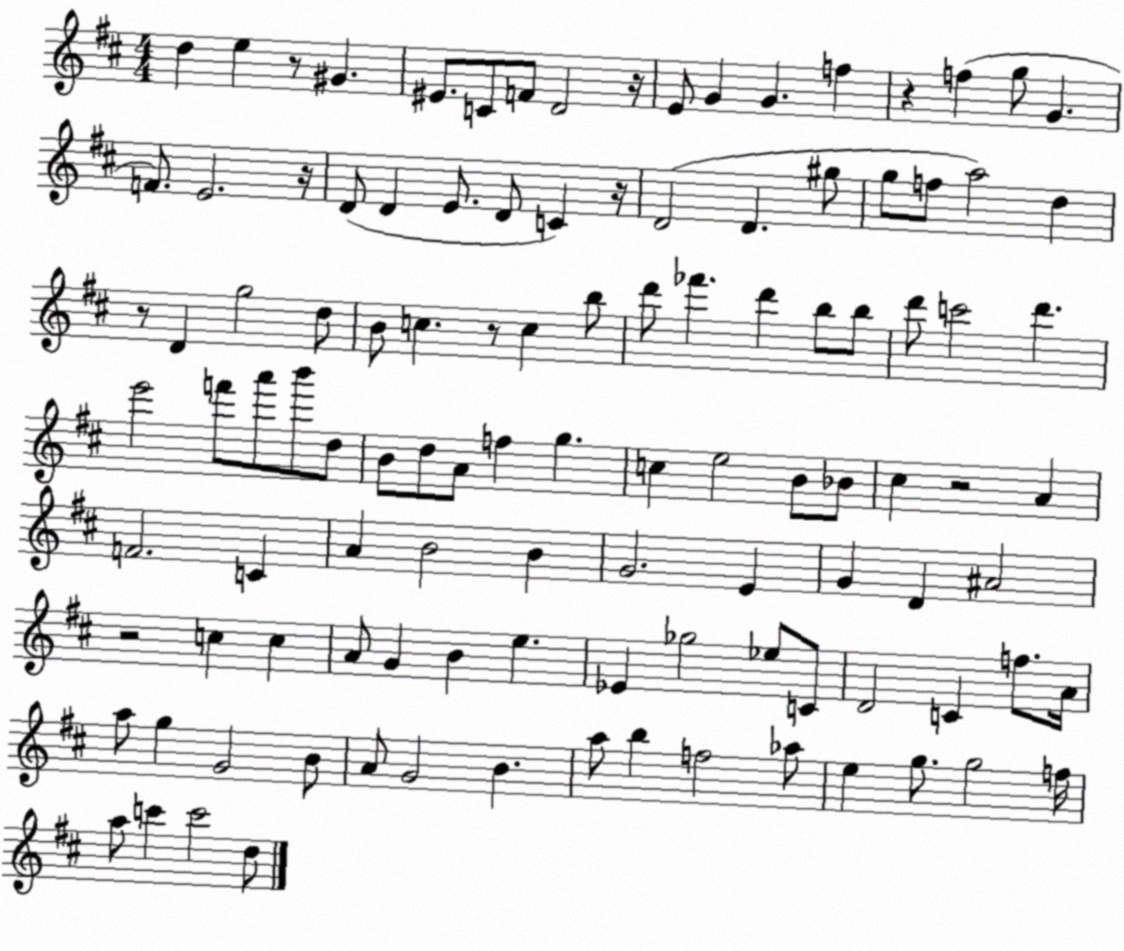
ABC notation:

X:1
T:
M:4/4
L:1/8
K:D
d2 e2 z ^G3 | ^E3/2 =C =F D4 z/2 | E G2 G3 =f2 | z2 (=f2 g G3 |
=F3/2) E6 z/2 | (D D2 E3/2 D =C2) z/2 | (D4 D3 ^g | g =f a4) d2 |
z D2 g4 d | B =c3 z =c2 b | d' _f'3 d'2 b b | d' =c'4 d'3 |
e'4 =f' a' b' d | B d A =f2 g3 | =c2 e4 B _B | c2 z4 A2 |
=F6 =C2 | A2 B4 B2 | G6 E2 | G2 D2 ^A4 |
z4 =c2 =c2 | A G2 B2 e3 | _E2 _g4 _e =C | D4 =C2 =f3/2 A/2 |
a g2 G4 B | A G4 B3 | a b2 =f4 _a | e2 g3/2 g4 =f/2 |
a =c'2 =c'4 d |]